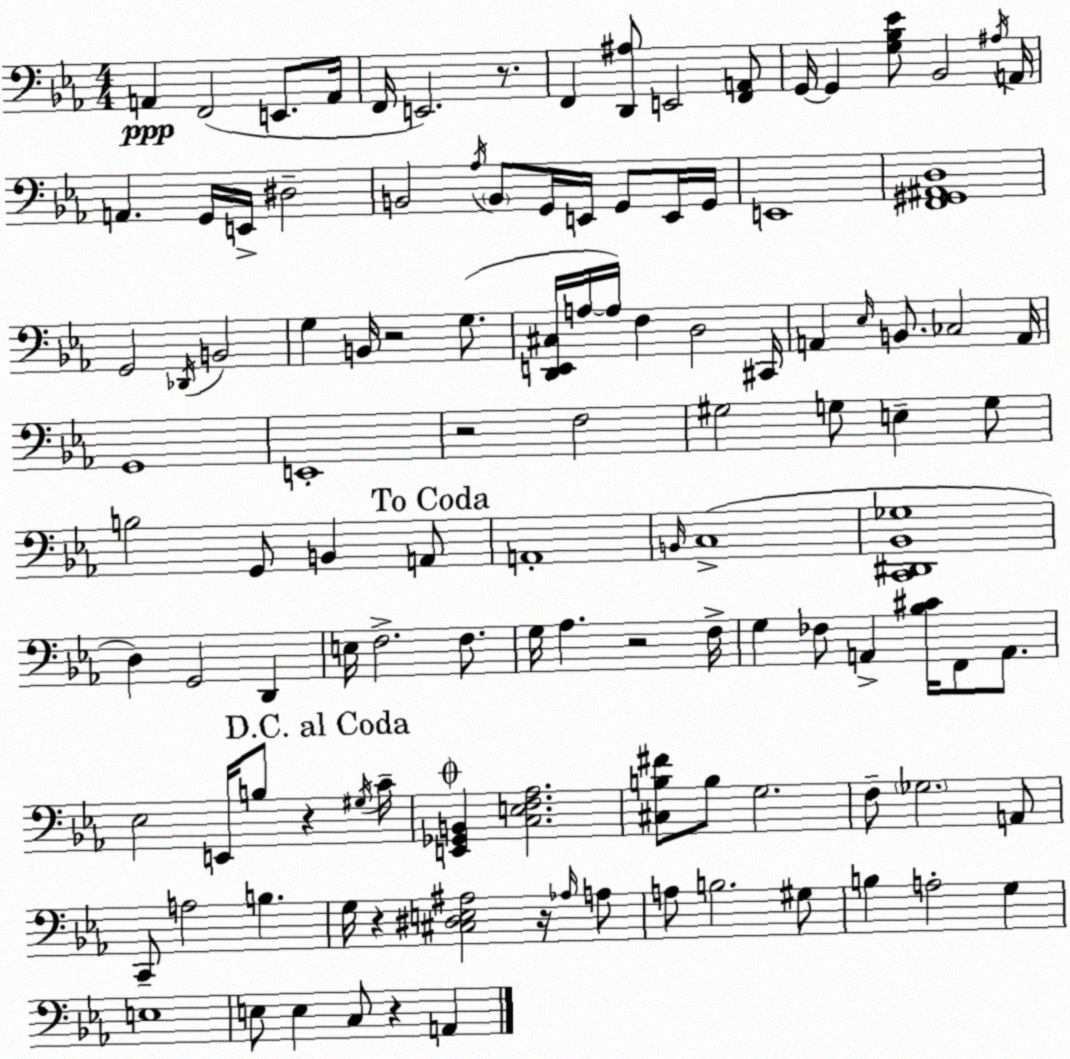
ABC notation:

X:1
T:
M:4/4
L:1/8
K:Eb clef=bass
!ppp!=A,,2 (F,,4 =E,,3/2 =A,,/2 | F,,/2 =E,,6) z3/2 | F,,2 [D,,^A,] =E,,4 [F,,=A,,] | G,,/2- G,,2 [G,B,E] B,,4 {/^A,/2} =A,,/2 |
=A,,3 G,,/2 !accent!=E,,/2 !tenuto!^D,4 | =B,,4 {/A,/2} =B,, G,,/2 =E,,/2 G,, =E,,/2 G,,/2 | =E,,8 | [F,,^G,,^A,,D,]8 |
G,,4 {/_D,,/2} =B,,4 | G,2 =B,,/2 z4 (G,3/2 | [D,,=E,,^C,]/2 =A,/2- =A,/2) F,2 D,4 ^C,,/2 | =A,,2 {E,/2} =B,,3/2 _C,4 =A,,/2 |
G,,8 | .=E,,8 | z4 F,4 | ^G,4 =G, !tenuto!=E,2 =G, |
=B,4 G,, =B,,2 =A,, "^To Coda"| .=A,,8 | {=B,,/2} (!accent!C,8 | [C,,^D,,B,,_G,]8 |
D,2) G,,4 D,,2 | =E,/2 !accent!F,6 F,3/2 | G,/2 A,3 z4 !accent!F,/2 | G,2 _F, !accent!=A,,2 [B,^C]/2 =F,, =A,,3/2 |
E,4 =E,,/2 =B, z2 {/^G,/2} !tenuto!C/2 "^D.C. al Coda"| !coda![=E,,_G,,=B,,]2 [C,=E,F,A,]6 | [^C,=B,^F] =B, G,6 | !tenuto!F, _G,6 =A,, |
!tenuto!C,, =A,4 =B,3 | G,/2 z2 [^C,^D,=E,^A,]4 z/2 {_A,/2} =A, | =A, =B,6 ^G, | =B,2 .=A,4 G,2 |
=E,8 | =E, =E,2 C, z2 =A,,2 |]